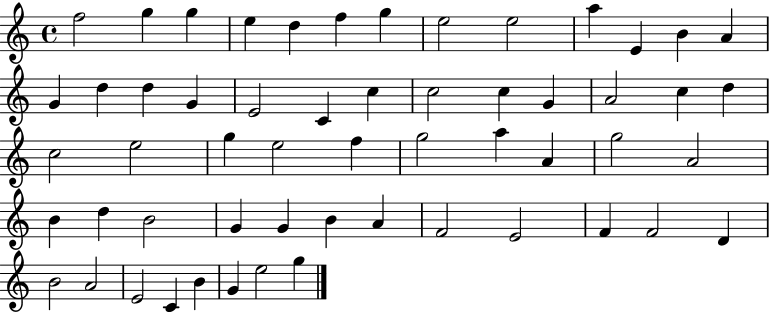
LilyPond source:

{
  \clef treble
  \time 4/4
  \defaultTimeSignature
  \key c \major
  f''2 g''4 g''4 | e''4 d''4 f''4 g''4 | e''2 e''2 | a''4 e'4 b'4 a'4 | \break g'4 d''4 d''4 g'4 | e'2 c'4 c''4 | c''2 c''4 g'4 | a'2 c''4 d''4 | \break c''2 e''2 | g''4 e''2 f''4 | g''2 a''4 a'4 | g''2 a'2 | \break b'4 d''4 b'2 | g'4 g'4 b'4 a'4 | f'2 e'2 | f'4 f'2 d'4 | \break b'2 a'2 | e'2 c'4 b'4 | g'4 e''2 g''4 | \bar "|."
}